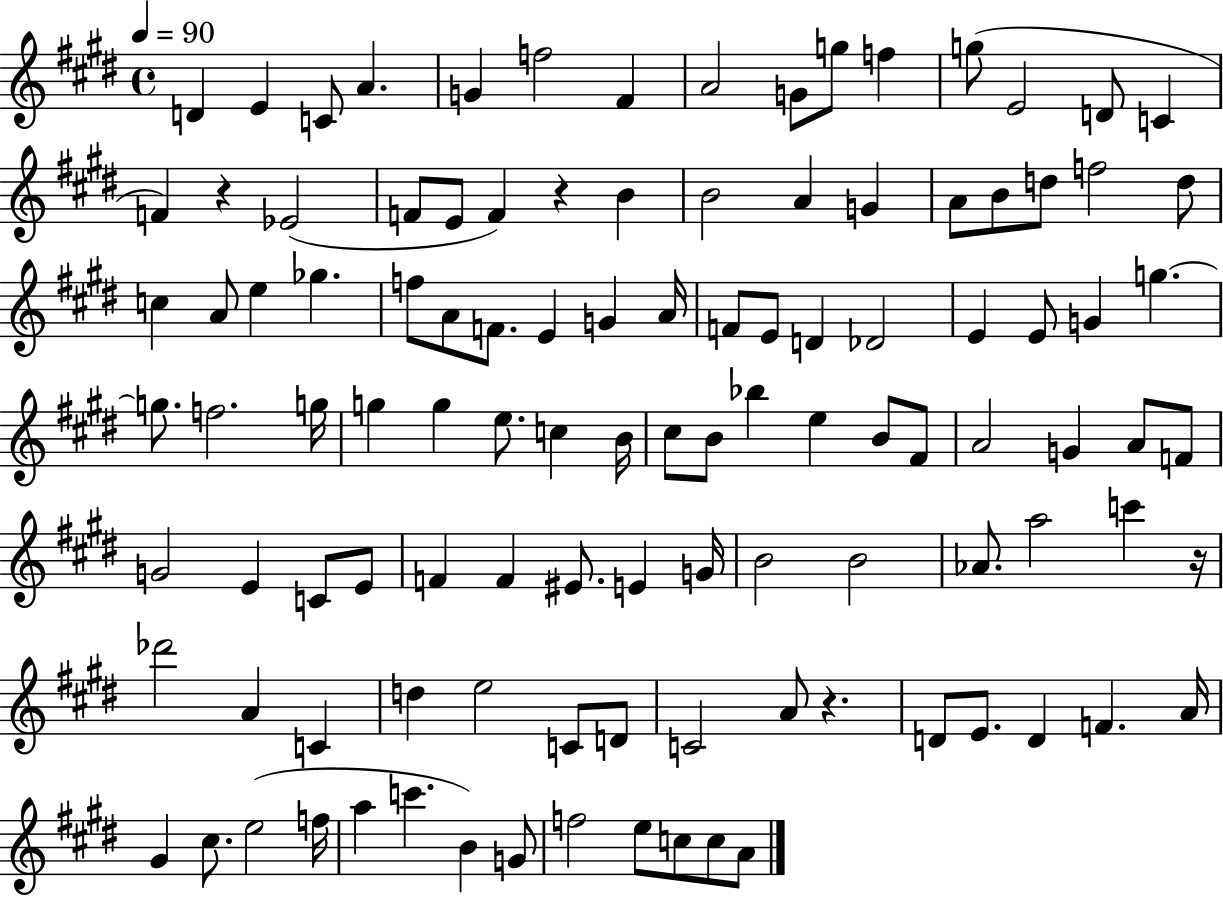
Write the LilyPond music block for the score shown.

{
  \clef treble
  \time 4/4
  \defaultTimeSignature
  \key e \major
  \tempo 4 = 90
  d'4 e'4 c'8 a'4. | g'4 f''2 fis'4 | a'2 g'8 g''8 f''4 | g''8( e'2 d'8 c'4 | \break f'4) r4 ees'2( | f'8 e'8 f'4) r4 b'4 | b'2 a'4 g'4 | a'8 b'8 d''8 f''2 d''8 | \break c''4 a'8 e''4 ges''4. | f''8 a'8 f'8. e'4 g'4 a'16 | f'8 e'8 d'4 des'2 | e'4 e'8 g'4 g''4.~ | \break g''8. f''2. g''16 | g''4 g''4 e''8. c''4 b'16 | cis''8 b'8 bes''4 e''4 b'8 fis'8 | a'2 g'4 a'8 f'8 | \break g'2 e'4 c'8 e'8 | f'4 f'4 eis'8. e'4 g'16 | b'2 b'2 | aes'8. a''2 c'''4 r16 | \break des'''2 a'4 c'4 | d''4 e''2 c'8 d'8 | c'2 a'8 r4. | d'8 e'8. d'4 f'4. a'16 | \break gis'4 cis''8. e''2( f''16 | a''4 c'''4. b'4) g'8 | f''2 e''8 c''8 c''8 a'8 | \bar "|."
}